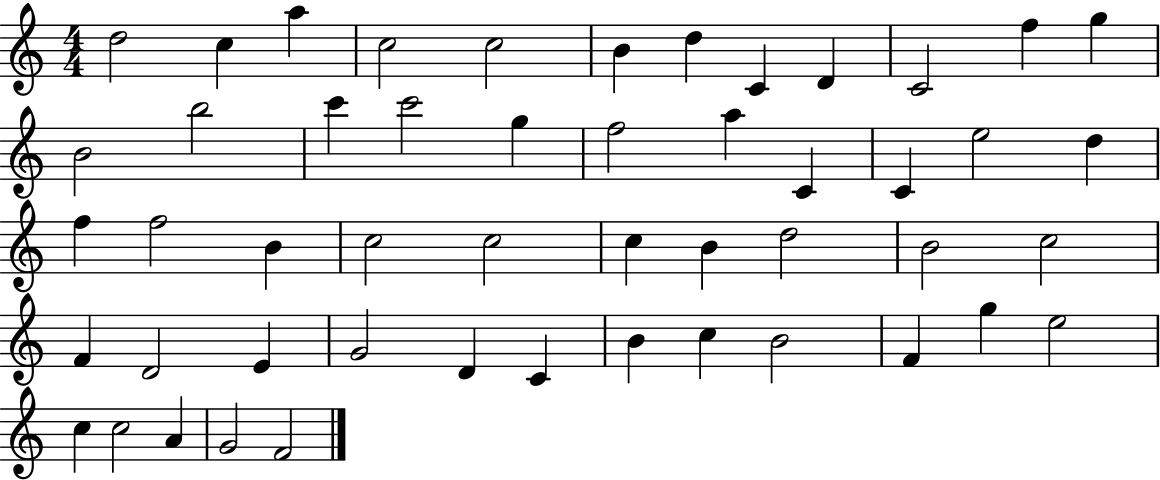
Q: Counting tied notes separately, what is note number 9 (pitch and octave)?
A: D4